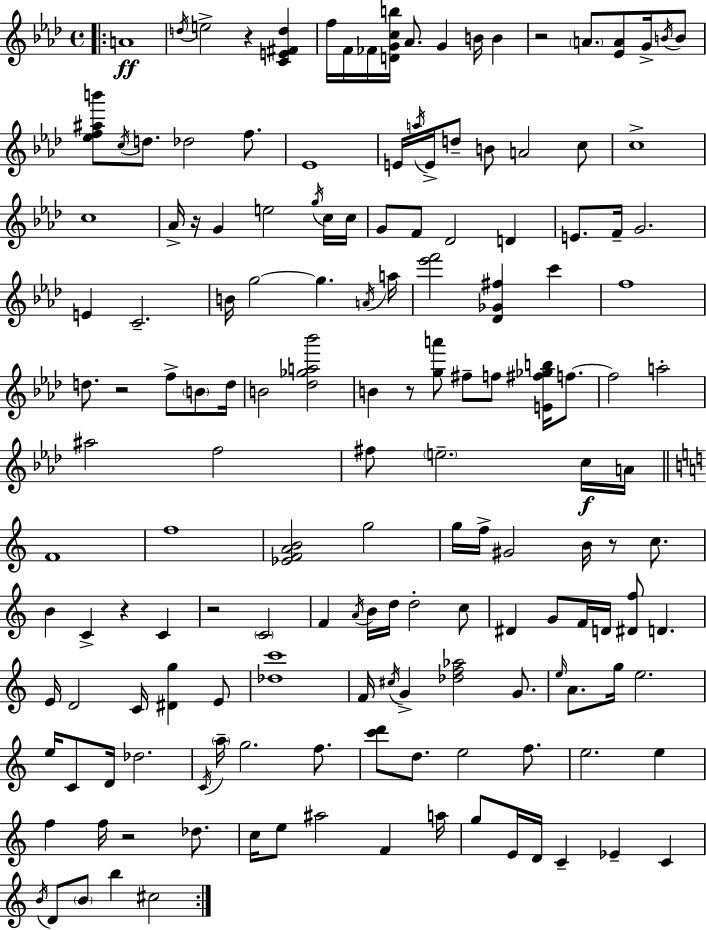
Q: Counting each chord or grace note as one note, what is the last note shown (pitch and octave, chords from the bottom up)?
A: C#5